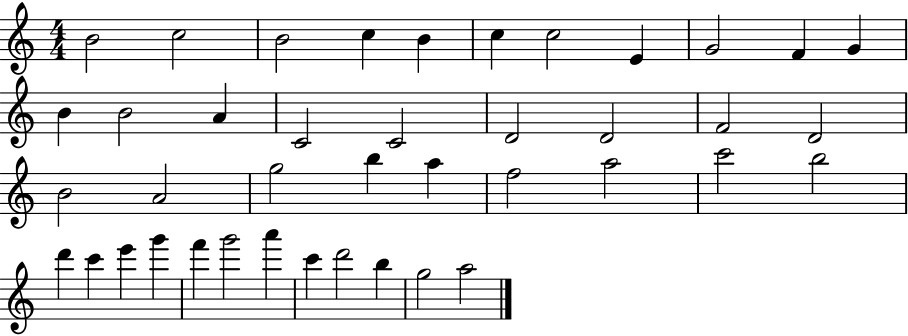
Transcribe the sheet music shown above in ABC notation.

X:1
T:
M:4/4
L:1/8
K:C
B4 c4 | B4 c2 B2 | c2 c4 E2 | G4 F2 G2 |
B2 B4 A2 | C4 C4 | D4 D4 | F4 D4 |
B4 A4 | g4 b2 a2 | f4 a4 | c'4 b4 |
d'2 c'2 e'2 g'2 | f'2 g'4 a'2 | c'2 d'4 b2 | g4 a4 |]